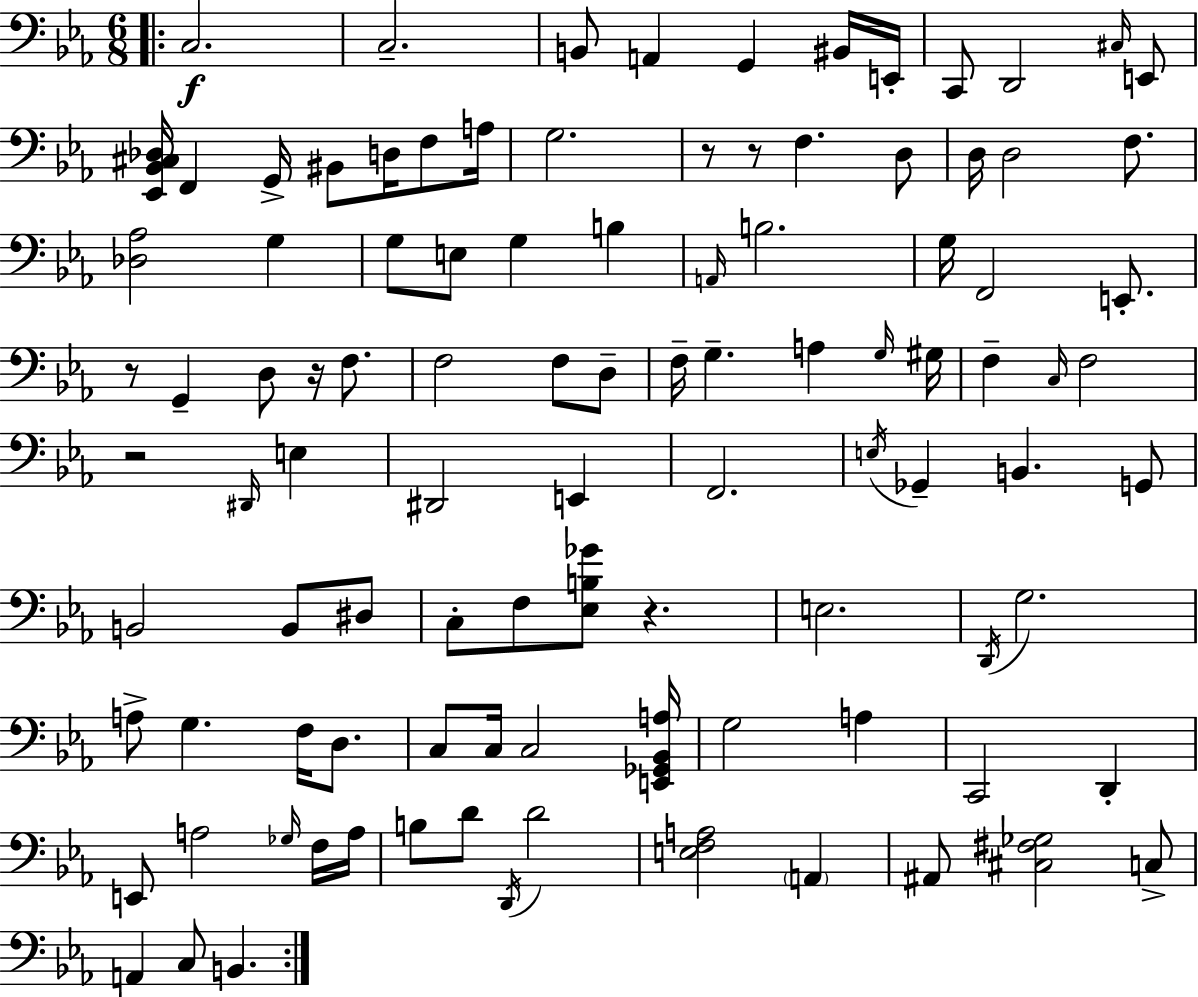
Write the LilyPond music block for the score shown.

{
  \clef bass
  \numericTimeSignature
  \time 6/8
  \key ees \major
  \repeat volta 2 { \bar ".|:" c2.\f | c2.-- | b,8 a,4 g,4 bis,16 e,16-. | c,8 d,2 \grace { cis16 } e,8 | \break <ees, bes, cis des>16 f,4 g,16-> bis,8 d16 f8 a16 | g2. | r8 r8 f4. d8 | d16 d2 f8. | \break <des aes>2 g4 | g8 e8 g4 b4 | \grace { a,16 } b2. | g16 f,2 e,8.-. | \break r8 g,4-- d8 r16 f8. | f2 f8 d8-- | f16-- g4.-- a4 \grace { g16 } gis16 | f4-- \grace { c16 } f2 | \break r2 \grace { dis,16 } e4 | dis,2 e,4 | f,2. | \acciaccatura { e16 } ges,4-- b,4. g,8 | \break b,2 b,8 dis8 | c8-. f8 <ees b ges'>8 r4. | e2. | \acciaccatura { d,16 } g2. | \break a8-> g4. f16 d8. | c8 c16 c2 <e, ges, bes, a>16 | g2 a4 | c,2 d,4-. | \break e,8 a2 \grace { ges16 } f16 a16 | b8 d'8 \acciaccatura { d,16 } d'2 | <e f a>2 \parenthesize a,4 | ais,8 <cis fis ges>2 c8-> | \break a,4 c8 b,4. | }
}